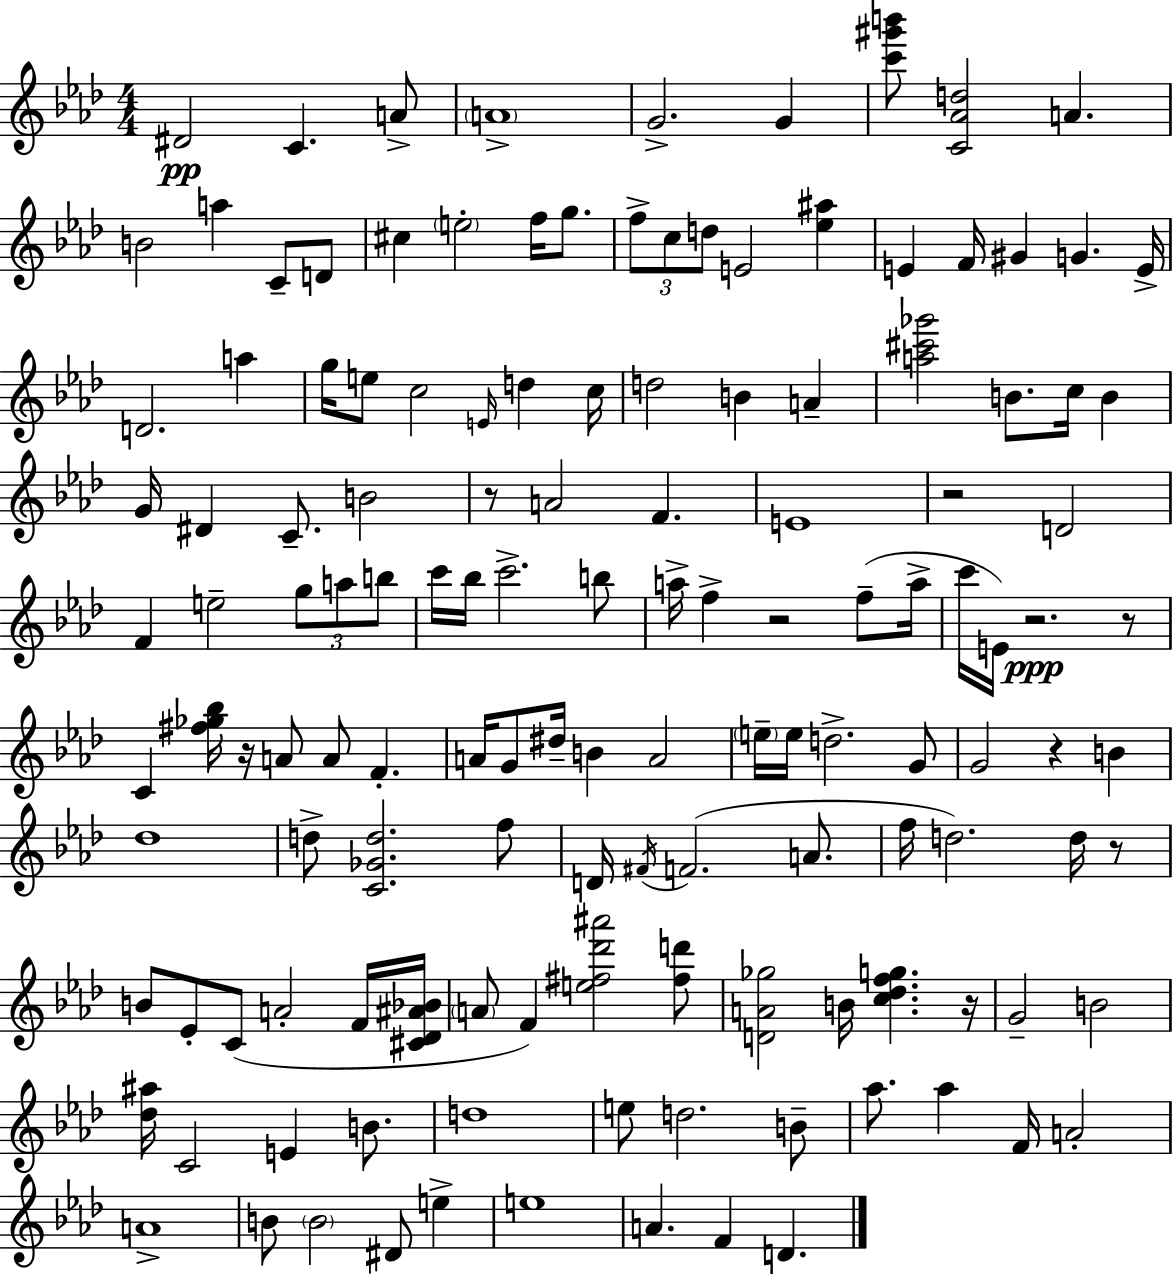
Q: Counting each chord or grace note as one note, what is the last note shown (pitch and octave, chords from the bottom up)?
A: D4